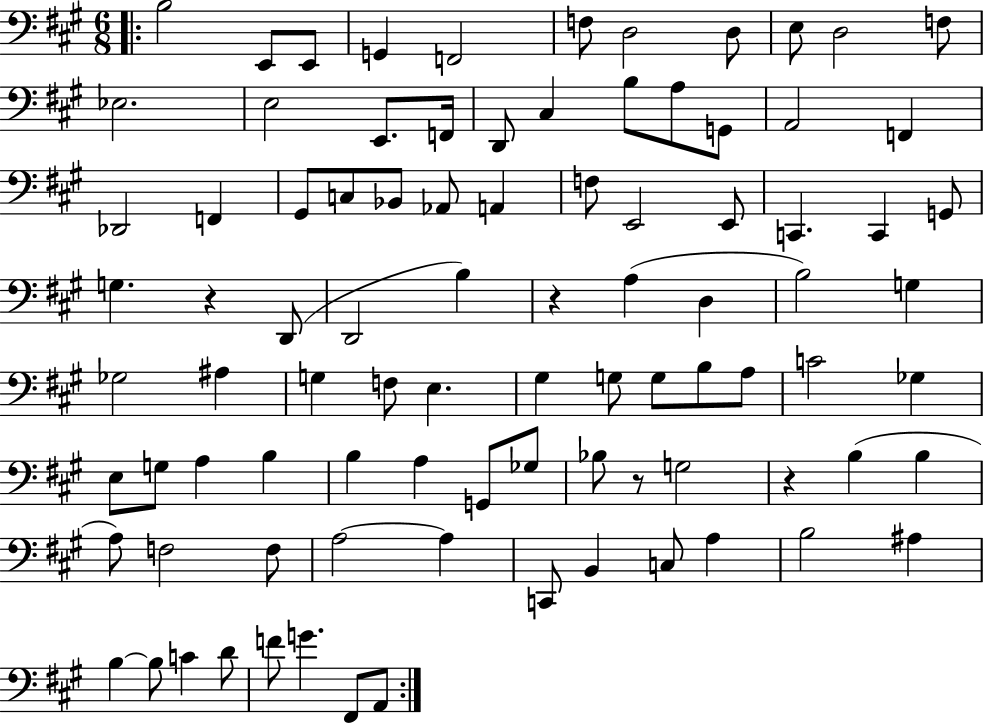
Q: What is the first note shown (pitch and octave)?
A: B3